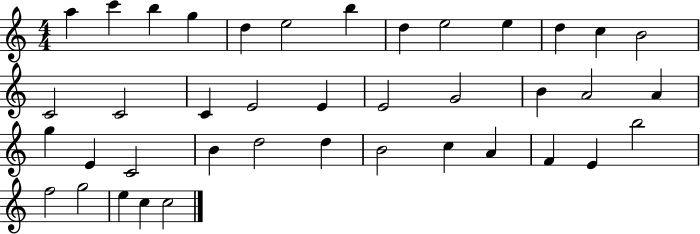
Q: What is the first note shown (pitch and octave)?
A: A5